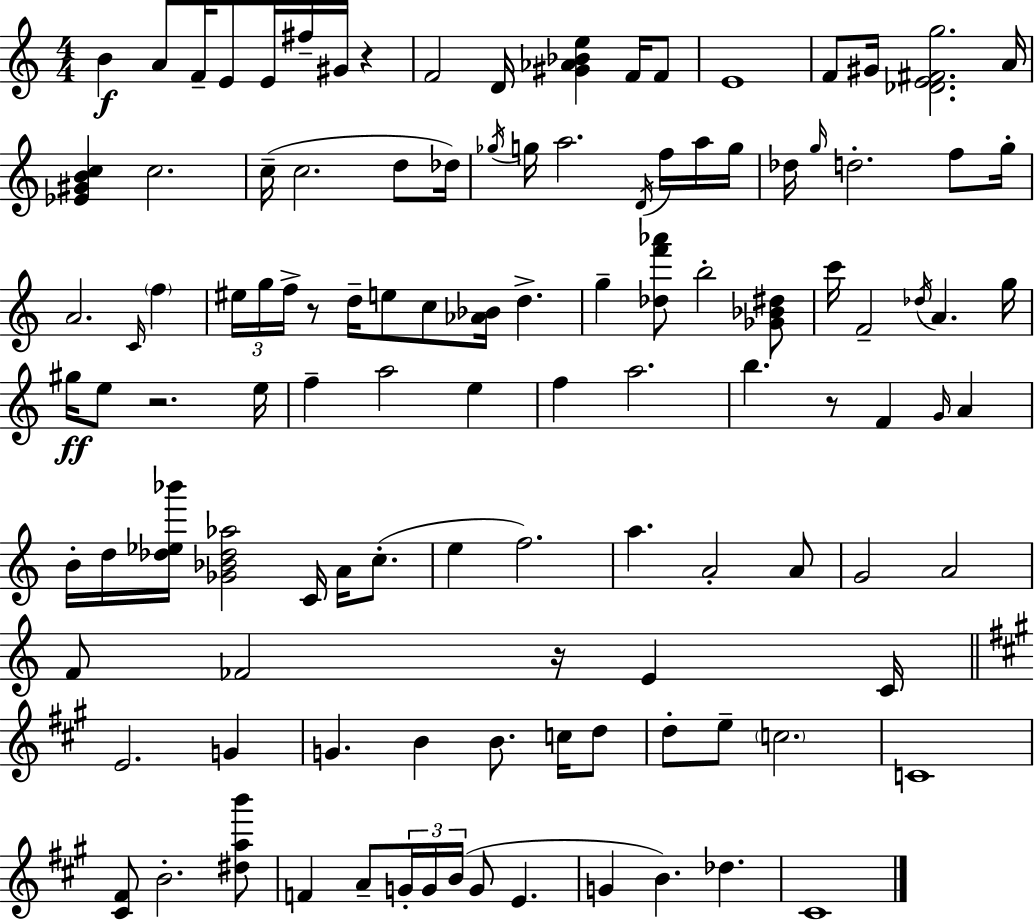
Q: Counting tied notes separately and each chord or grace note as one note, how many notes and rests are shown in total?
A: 115